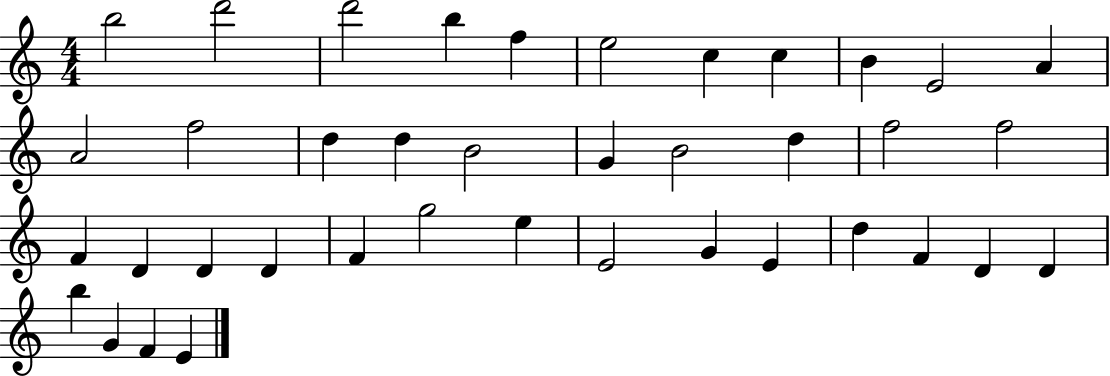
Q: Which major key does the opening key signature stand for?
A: C major